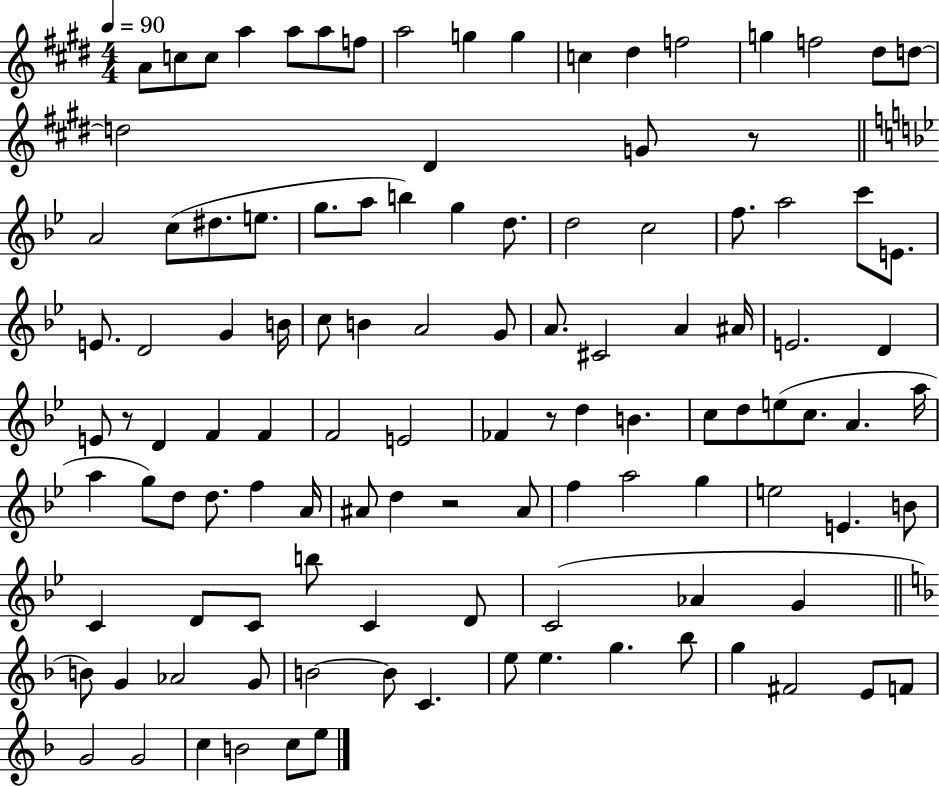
{
  \clef treble
  \numericTimeSignature
  \time 4/4
  \key e \major
  \tempo 4 = 90
  a'8 c''8 c''8 a''4 a''8 a''8 f''8 | a''2 g''4 g''4 | c''4 dis''4 f''2 | g''4 f''2 dis''8 d''8~ | \break d''2 dis'4 g'8 r8 | \bar "||" \break \key bes \major a'2 c''8( dis''8. e''8. | g''8. a''8 b''4) g''4 d''8. | d''2 c''2 | f''8. a''2 c'''8 e'8. | \break e'8. d'2 g'4 b'16 | c''8 b'4 a'2 g'8 | a'8. cis'2 a'4 ais'16 | e'2. d'4 | \break e'8 r8 d'4 f'4 f'4 | f'2 e'2 | fes'4 r8 d''4 b'4. | c''8 d''8 e''8( c''8. a'4. a''16 | \break a''4 g''8) d''8 d''8. f''4 a'16 | ais'8 d''4 r2 ais'8 | f''4 a''2 g''4 | e''2 e'4. b'8 | \break c'4 d'8 c'8 b''8 c'4 d'8 | c'2( aes'4 g'4 | \bar "||" \break \key f \major b'8) g'4 aes'2 g'8 | b'2~ b'8 c'4. | e''8 e''4. g''4. bes''8 | g''4 fis'2 e'8 f'8 | \break g'2 g'2 | c''4 b'2 c''8 e''8 | \bar "|."
}